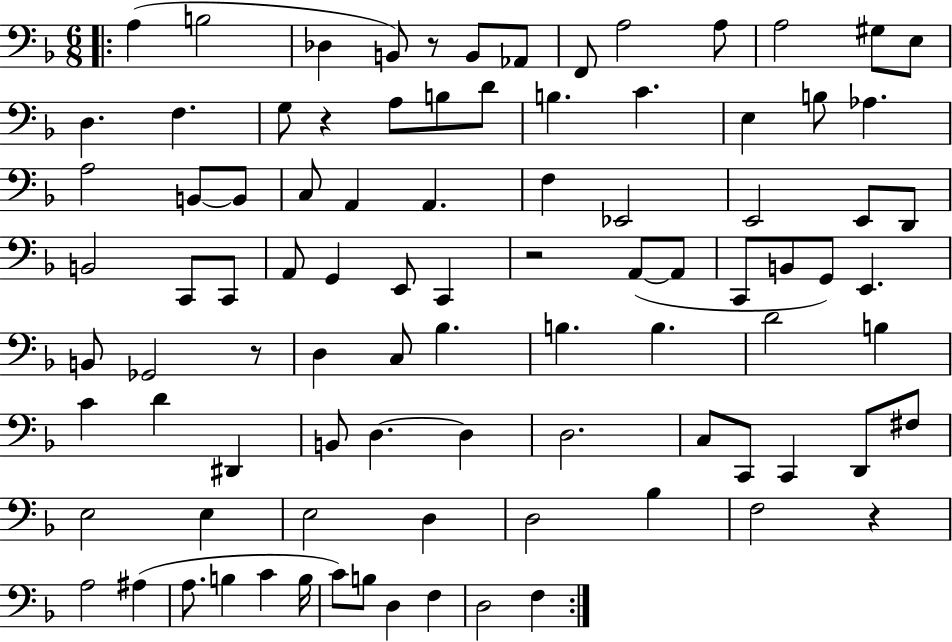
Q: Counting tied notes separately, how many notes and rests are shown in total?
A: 92